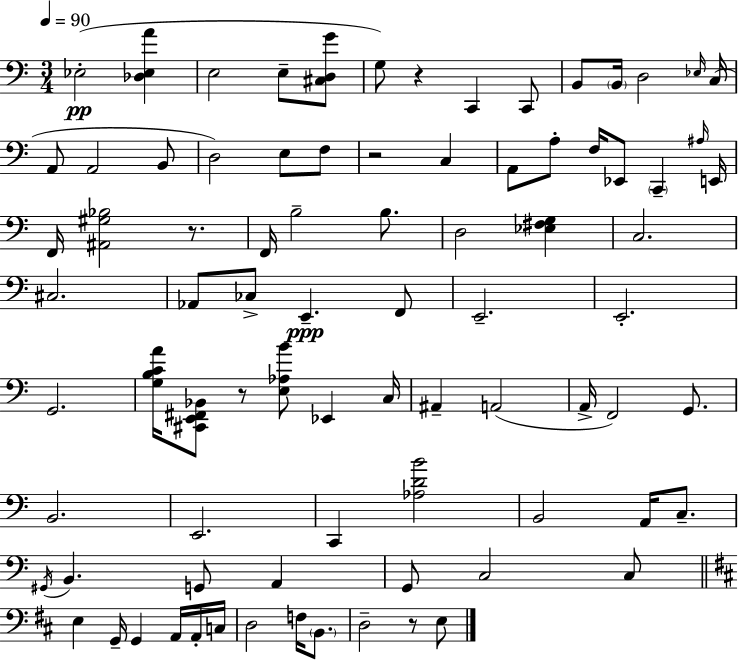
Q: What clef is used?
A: bass